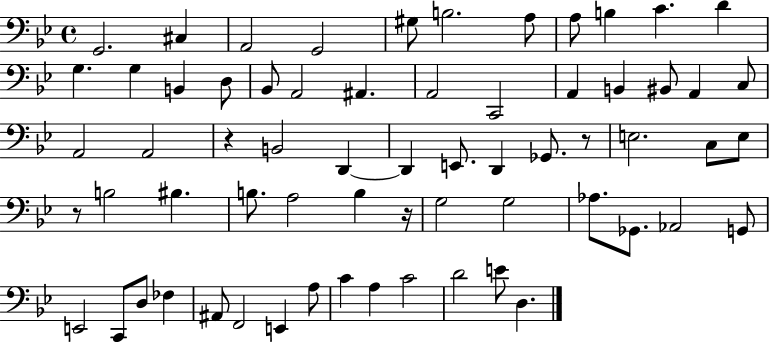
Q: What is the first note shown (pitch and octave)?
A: G2